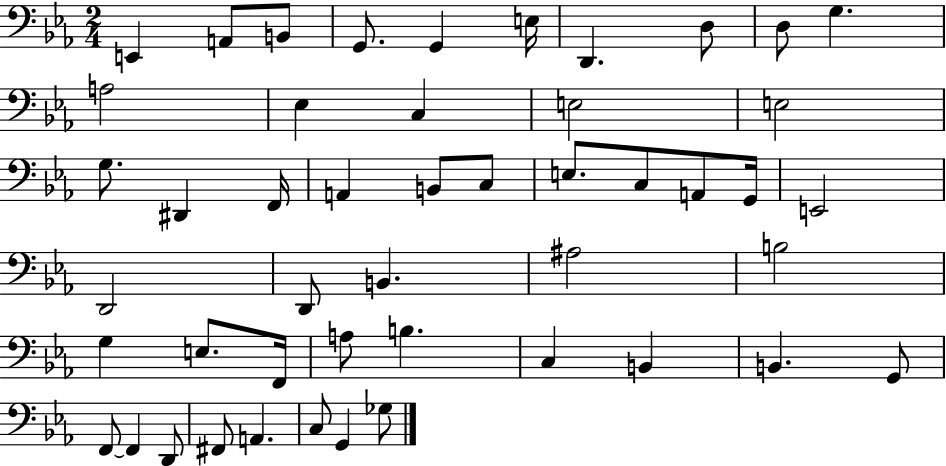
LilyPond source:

{
  \clef bass
  \numericTimeSignature
  \time 2/4
  \key ees \major
  e,4 a,8 b,8 | g,8. g,4 e16 | d,4. d8 | d8 g4. | \break a2 | ees4 c4 | e2 | e2 | \break g8. dis,4 f,16 | a,4 b,8 c8 | e8. c8 a,8 g,16 | e,2 | \break d,2 | d,8 b,4. | ais2 | b2 | \break g4 e8. f,16 | a8 b4. | c4 b,4 | b,4. g,8 | \break f,8~ f,4 d,8 | fis,8 a,4. | c8 g,4 ges8 | \bar "|."
}